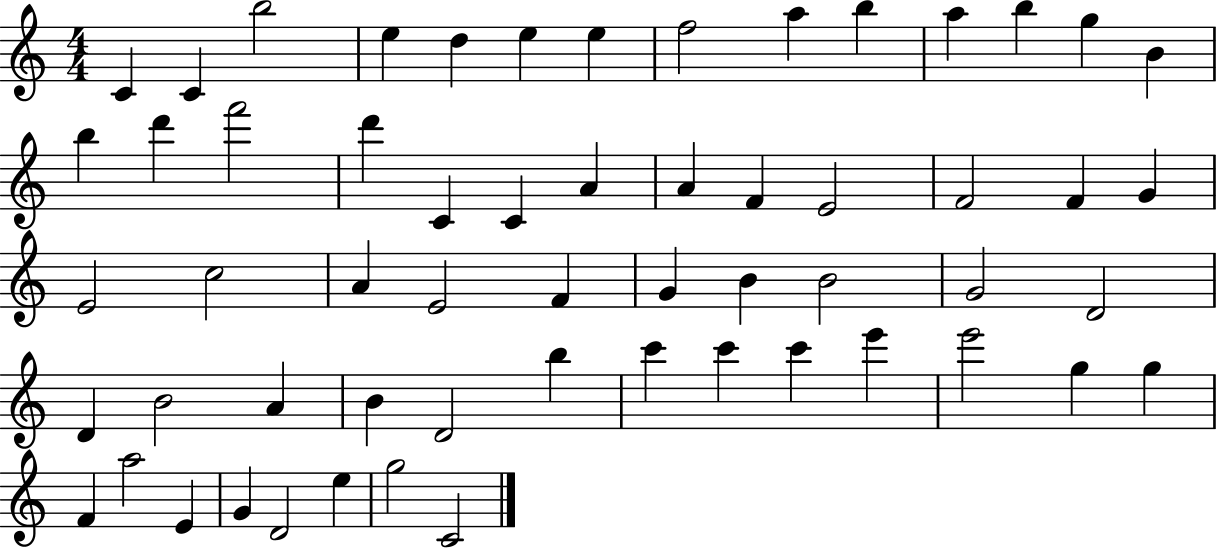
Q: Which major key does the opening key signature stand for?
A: C major